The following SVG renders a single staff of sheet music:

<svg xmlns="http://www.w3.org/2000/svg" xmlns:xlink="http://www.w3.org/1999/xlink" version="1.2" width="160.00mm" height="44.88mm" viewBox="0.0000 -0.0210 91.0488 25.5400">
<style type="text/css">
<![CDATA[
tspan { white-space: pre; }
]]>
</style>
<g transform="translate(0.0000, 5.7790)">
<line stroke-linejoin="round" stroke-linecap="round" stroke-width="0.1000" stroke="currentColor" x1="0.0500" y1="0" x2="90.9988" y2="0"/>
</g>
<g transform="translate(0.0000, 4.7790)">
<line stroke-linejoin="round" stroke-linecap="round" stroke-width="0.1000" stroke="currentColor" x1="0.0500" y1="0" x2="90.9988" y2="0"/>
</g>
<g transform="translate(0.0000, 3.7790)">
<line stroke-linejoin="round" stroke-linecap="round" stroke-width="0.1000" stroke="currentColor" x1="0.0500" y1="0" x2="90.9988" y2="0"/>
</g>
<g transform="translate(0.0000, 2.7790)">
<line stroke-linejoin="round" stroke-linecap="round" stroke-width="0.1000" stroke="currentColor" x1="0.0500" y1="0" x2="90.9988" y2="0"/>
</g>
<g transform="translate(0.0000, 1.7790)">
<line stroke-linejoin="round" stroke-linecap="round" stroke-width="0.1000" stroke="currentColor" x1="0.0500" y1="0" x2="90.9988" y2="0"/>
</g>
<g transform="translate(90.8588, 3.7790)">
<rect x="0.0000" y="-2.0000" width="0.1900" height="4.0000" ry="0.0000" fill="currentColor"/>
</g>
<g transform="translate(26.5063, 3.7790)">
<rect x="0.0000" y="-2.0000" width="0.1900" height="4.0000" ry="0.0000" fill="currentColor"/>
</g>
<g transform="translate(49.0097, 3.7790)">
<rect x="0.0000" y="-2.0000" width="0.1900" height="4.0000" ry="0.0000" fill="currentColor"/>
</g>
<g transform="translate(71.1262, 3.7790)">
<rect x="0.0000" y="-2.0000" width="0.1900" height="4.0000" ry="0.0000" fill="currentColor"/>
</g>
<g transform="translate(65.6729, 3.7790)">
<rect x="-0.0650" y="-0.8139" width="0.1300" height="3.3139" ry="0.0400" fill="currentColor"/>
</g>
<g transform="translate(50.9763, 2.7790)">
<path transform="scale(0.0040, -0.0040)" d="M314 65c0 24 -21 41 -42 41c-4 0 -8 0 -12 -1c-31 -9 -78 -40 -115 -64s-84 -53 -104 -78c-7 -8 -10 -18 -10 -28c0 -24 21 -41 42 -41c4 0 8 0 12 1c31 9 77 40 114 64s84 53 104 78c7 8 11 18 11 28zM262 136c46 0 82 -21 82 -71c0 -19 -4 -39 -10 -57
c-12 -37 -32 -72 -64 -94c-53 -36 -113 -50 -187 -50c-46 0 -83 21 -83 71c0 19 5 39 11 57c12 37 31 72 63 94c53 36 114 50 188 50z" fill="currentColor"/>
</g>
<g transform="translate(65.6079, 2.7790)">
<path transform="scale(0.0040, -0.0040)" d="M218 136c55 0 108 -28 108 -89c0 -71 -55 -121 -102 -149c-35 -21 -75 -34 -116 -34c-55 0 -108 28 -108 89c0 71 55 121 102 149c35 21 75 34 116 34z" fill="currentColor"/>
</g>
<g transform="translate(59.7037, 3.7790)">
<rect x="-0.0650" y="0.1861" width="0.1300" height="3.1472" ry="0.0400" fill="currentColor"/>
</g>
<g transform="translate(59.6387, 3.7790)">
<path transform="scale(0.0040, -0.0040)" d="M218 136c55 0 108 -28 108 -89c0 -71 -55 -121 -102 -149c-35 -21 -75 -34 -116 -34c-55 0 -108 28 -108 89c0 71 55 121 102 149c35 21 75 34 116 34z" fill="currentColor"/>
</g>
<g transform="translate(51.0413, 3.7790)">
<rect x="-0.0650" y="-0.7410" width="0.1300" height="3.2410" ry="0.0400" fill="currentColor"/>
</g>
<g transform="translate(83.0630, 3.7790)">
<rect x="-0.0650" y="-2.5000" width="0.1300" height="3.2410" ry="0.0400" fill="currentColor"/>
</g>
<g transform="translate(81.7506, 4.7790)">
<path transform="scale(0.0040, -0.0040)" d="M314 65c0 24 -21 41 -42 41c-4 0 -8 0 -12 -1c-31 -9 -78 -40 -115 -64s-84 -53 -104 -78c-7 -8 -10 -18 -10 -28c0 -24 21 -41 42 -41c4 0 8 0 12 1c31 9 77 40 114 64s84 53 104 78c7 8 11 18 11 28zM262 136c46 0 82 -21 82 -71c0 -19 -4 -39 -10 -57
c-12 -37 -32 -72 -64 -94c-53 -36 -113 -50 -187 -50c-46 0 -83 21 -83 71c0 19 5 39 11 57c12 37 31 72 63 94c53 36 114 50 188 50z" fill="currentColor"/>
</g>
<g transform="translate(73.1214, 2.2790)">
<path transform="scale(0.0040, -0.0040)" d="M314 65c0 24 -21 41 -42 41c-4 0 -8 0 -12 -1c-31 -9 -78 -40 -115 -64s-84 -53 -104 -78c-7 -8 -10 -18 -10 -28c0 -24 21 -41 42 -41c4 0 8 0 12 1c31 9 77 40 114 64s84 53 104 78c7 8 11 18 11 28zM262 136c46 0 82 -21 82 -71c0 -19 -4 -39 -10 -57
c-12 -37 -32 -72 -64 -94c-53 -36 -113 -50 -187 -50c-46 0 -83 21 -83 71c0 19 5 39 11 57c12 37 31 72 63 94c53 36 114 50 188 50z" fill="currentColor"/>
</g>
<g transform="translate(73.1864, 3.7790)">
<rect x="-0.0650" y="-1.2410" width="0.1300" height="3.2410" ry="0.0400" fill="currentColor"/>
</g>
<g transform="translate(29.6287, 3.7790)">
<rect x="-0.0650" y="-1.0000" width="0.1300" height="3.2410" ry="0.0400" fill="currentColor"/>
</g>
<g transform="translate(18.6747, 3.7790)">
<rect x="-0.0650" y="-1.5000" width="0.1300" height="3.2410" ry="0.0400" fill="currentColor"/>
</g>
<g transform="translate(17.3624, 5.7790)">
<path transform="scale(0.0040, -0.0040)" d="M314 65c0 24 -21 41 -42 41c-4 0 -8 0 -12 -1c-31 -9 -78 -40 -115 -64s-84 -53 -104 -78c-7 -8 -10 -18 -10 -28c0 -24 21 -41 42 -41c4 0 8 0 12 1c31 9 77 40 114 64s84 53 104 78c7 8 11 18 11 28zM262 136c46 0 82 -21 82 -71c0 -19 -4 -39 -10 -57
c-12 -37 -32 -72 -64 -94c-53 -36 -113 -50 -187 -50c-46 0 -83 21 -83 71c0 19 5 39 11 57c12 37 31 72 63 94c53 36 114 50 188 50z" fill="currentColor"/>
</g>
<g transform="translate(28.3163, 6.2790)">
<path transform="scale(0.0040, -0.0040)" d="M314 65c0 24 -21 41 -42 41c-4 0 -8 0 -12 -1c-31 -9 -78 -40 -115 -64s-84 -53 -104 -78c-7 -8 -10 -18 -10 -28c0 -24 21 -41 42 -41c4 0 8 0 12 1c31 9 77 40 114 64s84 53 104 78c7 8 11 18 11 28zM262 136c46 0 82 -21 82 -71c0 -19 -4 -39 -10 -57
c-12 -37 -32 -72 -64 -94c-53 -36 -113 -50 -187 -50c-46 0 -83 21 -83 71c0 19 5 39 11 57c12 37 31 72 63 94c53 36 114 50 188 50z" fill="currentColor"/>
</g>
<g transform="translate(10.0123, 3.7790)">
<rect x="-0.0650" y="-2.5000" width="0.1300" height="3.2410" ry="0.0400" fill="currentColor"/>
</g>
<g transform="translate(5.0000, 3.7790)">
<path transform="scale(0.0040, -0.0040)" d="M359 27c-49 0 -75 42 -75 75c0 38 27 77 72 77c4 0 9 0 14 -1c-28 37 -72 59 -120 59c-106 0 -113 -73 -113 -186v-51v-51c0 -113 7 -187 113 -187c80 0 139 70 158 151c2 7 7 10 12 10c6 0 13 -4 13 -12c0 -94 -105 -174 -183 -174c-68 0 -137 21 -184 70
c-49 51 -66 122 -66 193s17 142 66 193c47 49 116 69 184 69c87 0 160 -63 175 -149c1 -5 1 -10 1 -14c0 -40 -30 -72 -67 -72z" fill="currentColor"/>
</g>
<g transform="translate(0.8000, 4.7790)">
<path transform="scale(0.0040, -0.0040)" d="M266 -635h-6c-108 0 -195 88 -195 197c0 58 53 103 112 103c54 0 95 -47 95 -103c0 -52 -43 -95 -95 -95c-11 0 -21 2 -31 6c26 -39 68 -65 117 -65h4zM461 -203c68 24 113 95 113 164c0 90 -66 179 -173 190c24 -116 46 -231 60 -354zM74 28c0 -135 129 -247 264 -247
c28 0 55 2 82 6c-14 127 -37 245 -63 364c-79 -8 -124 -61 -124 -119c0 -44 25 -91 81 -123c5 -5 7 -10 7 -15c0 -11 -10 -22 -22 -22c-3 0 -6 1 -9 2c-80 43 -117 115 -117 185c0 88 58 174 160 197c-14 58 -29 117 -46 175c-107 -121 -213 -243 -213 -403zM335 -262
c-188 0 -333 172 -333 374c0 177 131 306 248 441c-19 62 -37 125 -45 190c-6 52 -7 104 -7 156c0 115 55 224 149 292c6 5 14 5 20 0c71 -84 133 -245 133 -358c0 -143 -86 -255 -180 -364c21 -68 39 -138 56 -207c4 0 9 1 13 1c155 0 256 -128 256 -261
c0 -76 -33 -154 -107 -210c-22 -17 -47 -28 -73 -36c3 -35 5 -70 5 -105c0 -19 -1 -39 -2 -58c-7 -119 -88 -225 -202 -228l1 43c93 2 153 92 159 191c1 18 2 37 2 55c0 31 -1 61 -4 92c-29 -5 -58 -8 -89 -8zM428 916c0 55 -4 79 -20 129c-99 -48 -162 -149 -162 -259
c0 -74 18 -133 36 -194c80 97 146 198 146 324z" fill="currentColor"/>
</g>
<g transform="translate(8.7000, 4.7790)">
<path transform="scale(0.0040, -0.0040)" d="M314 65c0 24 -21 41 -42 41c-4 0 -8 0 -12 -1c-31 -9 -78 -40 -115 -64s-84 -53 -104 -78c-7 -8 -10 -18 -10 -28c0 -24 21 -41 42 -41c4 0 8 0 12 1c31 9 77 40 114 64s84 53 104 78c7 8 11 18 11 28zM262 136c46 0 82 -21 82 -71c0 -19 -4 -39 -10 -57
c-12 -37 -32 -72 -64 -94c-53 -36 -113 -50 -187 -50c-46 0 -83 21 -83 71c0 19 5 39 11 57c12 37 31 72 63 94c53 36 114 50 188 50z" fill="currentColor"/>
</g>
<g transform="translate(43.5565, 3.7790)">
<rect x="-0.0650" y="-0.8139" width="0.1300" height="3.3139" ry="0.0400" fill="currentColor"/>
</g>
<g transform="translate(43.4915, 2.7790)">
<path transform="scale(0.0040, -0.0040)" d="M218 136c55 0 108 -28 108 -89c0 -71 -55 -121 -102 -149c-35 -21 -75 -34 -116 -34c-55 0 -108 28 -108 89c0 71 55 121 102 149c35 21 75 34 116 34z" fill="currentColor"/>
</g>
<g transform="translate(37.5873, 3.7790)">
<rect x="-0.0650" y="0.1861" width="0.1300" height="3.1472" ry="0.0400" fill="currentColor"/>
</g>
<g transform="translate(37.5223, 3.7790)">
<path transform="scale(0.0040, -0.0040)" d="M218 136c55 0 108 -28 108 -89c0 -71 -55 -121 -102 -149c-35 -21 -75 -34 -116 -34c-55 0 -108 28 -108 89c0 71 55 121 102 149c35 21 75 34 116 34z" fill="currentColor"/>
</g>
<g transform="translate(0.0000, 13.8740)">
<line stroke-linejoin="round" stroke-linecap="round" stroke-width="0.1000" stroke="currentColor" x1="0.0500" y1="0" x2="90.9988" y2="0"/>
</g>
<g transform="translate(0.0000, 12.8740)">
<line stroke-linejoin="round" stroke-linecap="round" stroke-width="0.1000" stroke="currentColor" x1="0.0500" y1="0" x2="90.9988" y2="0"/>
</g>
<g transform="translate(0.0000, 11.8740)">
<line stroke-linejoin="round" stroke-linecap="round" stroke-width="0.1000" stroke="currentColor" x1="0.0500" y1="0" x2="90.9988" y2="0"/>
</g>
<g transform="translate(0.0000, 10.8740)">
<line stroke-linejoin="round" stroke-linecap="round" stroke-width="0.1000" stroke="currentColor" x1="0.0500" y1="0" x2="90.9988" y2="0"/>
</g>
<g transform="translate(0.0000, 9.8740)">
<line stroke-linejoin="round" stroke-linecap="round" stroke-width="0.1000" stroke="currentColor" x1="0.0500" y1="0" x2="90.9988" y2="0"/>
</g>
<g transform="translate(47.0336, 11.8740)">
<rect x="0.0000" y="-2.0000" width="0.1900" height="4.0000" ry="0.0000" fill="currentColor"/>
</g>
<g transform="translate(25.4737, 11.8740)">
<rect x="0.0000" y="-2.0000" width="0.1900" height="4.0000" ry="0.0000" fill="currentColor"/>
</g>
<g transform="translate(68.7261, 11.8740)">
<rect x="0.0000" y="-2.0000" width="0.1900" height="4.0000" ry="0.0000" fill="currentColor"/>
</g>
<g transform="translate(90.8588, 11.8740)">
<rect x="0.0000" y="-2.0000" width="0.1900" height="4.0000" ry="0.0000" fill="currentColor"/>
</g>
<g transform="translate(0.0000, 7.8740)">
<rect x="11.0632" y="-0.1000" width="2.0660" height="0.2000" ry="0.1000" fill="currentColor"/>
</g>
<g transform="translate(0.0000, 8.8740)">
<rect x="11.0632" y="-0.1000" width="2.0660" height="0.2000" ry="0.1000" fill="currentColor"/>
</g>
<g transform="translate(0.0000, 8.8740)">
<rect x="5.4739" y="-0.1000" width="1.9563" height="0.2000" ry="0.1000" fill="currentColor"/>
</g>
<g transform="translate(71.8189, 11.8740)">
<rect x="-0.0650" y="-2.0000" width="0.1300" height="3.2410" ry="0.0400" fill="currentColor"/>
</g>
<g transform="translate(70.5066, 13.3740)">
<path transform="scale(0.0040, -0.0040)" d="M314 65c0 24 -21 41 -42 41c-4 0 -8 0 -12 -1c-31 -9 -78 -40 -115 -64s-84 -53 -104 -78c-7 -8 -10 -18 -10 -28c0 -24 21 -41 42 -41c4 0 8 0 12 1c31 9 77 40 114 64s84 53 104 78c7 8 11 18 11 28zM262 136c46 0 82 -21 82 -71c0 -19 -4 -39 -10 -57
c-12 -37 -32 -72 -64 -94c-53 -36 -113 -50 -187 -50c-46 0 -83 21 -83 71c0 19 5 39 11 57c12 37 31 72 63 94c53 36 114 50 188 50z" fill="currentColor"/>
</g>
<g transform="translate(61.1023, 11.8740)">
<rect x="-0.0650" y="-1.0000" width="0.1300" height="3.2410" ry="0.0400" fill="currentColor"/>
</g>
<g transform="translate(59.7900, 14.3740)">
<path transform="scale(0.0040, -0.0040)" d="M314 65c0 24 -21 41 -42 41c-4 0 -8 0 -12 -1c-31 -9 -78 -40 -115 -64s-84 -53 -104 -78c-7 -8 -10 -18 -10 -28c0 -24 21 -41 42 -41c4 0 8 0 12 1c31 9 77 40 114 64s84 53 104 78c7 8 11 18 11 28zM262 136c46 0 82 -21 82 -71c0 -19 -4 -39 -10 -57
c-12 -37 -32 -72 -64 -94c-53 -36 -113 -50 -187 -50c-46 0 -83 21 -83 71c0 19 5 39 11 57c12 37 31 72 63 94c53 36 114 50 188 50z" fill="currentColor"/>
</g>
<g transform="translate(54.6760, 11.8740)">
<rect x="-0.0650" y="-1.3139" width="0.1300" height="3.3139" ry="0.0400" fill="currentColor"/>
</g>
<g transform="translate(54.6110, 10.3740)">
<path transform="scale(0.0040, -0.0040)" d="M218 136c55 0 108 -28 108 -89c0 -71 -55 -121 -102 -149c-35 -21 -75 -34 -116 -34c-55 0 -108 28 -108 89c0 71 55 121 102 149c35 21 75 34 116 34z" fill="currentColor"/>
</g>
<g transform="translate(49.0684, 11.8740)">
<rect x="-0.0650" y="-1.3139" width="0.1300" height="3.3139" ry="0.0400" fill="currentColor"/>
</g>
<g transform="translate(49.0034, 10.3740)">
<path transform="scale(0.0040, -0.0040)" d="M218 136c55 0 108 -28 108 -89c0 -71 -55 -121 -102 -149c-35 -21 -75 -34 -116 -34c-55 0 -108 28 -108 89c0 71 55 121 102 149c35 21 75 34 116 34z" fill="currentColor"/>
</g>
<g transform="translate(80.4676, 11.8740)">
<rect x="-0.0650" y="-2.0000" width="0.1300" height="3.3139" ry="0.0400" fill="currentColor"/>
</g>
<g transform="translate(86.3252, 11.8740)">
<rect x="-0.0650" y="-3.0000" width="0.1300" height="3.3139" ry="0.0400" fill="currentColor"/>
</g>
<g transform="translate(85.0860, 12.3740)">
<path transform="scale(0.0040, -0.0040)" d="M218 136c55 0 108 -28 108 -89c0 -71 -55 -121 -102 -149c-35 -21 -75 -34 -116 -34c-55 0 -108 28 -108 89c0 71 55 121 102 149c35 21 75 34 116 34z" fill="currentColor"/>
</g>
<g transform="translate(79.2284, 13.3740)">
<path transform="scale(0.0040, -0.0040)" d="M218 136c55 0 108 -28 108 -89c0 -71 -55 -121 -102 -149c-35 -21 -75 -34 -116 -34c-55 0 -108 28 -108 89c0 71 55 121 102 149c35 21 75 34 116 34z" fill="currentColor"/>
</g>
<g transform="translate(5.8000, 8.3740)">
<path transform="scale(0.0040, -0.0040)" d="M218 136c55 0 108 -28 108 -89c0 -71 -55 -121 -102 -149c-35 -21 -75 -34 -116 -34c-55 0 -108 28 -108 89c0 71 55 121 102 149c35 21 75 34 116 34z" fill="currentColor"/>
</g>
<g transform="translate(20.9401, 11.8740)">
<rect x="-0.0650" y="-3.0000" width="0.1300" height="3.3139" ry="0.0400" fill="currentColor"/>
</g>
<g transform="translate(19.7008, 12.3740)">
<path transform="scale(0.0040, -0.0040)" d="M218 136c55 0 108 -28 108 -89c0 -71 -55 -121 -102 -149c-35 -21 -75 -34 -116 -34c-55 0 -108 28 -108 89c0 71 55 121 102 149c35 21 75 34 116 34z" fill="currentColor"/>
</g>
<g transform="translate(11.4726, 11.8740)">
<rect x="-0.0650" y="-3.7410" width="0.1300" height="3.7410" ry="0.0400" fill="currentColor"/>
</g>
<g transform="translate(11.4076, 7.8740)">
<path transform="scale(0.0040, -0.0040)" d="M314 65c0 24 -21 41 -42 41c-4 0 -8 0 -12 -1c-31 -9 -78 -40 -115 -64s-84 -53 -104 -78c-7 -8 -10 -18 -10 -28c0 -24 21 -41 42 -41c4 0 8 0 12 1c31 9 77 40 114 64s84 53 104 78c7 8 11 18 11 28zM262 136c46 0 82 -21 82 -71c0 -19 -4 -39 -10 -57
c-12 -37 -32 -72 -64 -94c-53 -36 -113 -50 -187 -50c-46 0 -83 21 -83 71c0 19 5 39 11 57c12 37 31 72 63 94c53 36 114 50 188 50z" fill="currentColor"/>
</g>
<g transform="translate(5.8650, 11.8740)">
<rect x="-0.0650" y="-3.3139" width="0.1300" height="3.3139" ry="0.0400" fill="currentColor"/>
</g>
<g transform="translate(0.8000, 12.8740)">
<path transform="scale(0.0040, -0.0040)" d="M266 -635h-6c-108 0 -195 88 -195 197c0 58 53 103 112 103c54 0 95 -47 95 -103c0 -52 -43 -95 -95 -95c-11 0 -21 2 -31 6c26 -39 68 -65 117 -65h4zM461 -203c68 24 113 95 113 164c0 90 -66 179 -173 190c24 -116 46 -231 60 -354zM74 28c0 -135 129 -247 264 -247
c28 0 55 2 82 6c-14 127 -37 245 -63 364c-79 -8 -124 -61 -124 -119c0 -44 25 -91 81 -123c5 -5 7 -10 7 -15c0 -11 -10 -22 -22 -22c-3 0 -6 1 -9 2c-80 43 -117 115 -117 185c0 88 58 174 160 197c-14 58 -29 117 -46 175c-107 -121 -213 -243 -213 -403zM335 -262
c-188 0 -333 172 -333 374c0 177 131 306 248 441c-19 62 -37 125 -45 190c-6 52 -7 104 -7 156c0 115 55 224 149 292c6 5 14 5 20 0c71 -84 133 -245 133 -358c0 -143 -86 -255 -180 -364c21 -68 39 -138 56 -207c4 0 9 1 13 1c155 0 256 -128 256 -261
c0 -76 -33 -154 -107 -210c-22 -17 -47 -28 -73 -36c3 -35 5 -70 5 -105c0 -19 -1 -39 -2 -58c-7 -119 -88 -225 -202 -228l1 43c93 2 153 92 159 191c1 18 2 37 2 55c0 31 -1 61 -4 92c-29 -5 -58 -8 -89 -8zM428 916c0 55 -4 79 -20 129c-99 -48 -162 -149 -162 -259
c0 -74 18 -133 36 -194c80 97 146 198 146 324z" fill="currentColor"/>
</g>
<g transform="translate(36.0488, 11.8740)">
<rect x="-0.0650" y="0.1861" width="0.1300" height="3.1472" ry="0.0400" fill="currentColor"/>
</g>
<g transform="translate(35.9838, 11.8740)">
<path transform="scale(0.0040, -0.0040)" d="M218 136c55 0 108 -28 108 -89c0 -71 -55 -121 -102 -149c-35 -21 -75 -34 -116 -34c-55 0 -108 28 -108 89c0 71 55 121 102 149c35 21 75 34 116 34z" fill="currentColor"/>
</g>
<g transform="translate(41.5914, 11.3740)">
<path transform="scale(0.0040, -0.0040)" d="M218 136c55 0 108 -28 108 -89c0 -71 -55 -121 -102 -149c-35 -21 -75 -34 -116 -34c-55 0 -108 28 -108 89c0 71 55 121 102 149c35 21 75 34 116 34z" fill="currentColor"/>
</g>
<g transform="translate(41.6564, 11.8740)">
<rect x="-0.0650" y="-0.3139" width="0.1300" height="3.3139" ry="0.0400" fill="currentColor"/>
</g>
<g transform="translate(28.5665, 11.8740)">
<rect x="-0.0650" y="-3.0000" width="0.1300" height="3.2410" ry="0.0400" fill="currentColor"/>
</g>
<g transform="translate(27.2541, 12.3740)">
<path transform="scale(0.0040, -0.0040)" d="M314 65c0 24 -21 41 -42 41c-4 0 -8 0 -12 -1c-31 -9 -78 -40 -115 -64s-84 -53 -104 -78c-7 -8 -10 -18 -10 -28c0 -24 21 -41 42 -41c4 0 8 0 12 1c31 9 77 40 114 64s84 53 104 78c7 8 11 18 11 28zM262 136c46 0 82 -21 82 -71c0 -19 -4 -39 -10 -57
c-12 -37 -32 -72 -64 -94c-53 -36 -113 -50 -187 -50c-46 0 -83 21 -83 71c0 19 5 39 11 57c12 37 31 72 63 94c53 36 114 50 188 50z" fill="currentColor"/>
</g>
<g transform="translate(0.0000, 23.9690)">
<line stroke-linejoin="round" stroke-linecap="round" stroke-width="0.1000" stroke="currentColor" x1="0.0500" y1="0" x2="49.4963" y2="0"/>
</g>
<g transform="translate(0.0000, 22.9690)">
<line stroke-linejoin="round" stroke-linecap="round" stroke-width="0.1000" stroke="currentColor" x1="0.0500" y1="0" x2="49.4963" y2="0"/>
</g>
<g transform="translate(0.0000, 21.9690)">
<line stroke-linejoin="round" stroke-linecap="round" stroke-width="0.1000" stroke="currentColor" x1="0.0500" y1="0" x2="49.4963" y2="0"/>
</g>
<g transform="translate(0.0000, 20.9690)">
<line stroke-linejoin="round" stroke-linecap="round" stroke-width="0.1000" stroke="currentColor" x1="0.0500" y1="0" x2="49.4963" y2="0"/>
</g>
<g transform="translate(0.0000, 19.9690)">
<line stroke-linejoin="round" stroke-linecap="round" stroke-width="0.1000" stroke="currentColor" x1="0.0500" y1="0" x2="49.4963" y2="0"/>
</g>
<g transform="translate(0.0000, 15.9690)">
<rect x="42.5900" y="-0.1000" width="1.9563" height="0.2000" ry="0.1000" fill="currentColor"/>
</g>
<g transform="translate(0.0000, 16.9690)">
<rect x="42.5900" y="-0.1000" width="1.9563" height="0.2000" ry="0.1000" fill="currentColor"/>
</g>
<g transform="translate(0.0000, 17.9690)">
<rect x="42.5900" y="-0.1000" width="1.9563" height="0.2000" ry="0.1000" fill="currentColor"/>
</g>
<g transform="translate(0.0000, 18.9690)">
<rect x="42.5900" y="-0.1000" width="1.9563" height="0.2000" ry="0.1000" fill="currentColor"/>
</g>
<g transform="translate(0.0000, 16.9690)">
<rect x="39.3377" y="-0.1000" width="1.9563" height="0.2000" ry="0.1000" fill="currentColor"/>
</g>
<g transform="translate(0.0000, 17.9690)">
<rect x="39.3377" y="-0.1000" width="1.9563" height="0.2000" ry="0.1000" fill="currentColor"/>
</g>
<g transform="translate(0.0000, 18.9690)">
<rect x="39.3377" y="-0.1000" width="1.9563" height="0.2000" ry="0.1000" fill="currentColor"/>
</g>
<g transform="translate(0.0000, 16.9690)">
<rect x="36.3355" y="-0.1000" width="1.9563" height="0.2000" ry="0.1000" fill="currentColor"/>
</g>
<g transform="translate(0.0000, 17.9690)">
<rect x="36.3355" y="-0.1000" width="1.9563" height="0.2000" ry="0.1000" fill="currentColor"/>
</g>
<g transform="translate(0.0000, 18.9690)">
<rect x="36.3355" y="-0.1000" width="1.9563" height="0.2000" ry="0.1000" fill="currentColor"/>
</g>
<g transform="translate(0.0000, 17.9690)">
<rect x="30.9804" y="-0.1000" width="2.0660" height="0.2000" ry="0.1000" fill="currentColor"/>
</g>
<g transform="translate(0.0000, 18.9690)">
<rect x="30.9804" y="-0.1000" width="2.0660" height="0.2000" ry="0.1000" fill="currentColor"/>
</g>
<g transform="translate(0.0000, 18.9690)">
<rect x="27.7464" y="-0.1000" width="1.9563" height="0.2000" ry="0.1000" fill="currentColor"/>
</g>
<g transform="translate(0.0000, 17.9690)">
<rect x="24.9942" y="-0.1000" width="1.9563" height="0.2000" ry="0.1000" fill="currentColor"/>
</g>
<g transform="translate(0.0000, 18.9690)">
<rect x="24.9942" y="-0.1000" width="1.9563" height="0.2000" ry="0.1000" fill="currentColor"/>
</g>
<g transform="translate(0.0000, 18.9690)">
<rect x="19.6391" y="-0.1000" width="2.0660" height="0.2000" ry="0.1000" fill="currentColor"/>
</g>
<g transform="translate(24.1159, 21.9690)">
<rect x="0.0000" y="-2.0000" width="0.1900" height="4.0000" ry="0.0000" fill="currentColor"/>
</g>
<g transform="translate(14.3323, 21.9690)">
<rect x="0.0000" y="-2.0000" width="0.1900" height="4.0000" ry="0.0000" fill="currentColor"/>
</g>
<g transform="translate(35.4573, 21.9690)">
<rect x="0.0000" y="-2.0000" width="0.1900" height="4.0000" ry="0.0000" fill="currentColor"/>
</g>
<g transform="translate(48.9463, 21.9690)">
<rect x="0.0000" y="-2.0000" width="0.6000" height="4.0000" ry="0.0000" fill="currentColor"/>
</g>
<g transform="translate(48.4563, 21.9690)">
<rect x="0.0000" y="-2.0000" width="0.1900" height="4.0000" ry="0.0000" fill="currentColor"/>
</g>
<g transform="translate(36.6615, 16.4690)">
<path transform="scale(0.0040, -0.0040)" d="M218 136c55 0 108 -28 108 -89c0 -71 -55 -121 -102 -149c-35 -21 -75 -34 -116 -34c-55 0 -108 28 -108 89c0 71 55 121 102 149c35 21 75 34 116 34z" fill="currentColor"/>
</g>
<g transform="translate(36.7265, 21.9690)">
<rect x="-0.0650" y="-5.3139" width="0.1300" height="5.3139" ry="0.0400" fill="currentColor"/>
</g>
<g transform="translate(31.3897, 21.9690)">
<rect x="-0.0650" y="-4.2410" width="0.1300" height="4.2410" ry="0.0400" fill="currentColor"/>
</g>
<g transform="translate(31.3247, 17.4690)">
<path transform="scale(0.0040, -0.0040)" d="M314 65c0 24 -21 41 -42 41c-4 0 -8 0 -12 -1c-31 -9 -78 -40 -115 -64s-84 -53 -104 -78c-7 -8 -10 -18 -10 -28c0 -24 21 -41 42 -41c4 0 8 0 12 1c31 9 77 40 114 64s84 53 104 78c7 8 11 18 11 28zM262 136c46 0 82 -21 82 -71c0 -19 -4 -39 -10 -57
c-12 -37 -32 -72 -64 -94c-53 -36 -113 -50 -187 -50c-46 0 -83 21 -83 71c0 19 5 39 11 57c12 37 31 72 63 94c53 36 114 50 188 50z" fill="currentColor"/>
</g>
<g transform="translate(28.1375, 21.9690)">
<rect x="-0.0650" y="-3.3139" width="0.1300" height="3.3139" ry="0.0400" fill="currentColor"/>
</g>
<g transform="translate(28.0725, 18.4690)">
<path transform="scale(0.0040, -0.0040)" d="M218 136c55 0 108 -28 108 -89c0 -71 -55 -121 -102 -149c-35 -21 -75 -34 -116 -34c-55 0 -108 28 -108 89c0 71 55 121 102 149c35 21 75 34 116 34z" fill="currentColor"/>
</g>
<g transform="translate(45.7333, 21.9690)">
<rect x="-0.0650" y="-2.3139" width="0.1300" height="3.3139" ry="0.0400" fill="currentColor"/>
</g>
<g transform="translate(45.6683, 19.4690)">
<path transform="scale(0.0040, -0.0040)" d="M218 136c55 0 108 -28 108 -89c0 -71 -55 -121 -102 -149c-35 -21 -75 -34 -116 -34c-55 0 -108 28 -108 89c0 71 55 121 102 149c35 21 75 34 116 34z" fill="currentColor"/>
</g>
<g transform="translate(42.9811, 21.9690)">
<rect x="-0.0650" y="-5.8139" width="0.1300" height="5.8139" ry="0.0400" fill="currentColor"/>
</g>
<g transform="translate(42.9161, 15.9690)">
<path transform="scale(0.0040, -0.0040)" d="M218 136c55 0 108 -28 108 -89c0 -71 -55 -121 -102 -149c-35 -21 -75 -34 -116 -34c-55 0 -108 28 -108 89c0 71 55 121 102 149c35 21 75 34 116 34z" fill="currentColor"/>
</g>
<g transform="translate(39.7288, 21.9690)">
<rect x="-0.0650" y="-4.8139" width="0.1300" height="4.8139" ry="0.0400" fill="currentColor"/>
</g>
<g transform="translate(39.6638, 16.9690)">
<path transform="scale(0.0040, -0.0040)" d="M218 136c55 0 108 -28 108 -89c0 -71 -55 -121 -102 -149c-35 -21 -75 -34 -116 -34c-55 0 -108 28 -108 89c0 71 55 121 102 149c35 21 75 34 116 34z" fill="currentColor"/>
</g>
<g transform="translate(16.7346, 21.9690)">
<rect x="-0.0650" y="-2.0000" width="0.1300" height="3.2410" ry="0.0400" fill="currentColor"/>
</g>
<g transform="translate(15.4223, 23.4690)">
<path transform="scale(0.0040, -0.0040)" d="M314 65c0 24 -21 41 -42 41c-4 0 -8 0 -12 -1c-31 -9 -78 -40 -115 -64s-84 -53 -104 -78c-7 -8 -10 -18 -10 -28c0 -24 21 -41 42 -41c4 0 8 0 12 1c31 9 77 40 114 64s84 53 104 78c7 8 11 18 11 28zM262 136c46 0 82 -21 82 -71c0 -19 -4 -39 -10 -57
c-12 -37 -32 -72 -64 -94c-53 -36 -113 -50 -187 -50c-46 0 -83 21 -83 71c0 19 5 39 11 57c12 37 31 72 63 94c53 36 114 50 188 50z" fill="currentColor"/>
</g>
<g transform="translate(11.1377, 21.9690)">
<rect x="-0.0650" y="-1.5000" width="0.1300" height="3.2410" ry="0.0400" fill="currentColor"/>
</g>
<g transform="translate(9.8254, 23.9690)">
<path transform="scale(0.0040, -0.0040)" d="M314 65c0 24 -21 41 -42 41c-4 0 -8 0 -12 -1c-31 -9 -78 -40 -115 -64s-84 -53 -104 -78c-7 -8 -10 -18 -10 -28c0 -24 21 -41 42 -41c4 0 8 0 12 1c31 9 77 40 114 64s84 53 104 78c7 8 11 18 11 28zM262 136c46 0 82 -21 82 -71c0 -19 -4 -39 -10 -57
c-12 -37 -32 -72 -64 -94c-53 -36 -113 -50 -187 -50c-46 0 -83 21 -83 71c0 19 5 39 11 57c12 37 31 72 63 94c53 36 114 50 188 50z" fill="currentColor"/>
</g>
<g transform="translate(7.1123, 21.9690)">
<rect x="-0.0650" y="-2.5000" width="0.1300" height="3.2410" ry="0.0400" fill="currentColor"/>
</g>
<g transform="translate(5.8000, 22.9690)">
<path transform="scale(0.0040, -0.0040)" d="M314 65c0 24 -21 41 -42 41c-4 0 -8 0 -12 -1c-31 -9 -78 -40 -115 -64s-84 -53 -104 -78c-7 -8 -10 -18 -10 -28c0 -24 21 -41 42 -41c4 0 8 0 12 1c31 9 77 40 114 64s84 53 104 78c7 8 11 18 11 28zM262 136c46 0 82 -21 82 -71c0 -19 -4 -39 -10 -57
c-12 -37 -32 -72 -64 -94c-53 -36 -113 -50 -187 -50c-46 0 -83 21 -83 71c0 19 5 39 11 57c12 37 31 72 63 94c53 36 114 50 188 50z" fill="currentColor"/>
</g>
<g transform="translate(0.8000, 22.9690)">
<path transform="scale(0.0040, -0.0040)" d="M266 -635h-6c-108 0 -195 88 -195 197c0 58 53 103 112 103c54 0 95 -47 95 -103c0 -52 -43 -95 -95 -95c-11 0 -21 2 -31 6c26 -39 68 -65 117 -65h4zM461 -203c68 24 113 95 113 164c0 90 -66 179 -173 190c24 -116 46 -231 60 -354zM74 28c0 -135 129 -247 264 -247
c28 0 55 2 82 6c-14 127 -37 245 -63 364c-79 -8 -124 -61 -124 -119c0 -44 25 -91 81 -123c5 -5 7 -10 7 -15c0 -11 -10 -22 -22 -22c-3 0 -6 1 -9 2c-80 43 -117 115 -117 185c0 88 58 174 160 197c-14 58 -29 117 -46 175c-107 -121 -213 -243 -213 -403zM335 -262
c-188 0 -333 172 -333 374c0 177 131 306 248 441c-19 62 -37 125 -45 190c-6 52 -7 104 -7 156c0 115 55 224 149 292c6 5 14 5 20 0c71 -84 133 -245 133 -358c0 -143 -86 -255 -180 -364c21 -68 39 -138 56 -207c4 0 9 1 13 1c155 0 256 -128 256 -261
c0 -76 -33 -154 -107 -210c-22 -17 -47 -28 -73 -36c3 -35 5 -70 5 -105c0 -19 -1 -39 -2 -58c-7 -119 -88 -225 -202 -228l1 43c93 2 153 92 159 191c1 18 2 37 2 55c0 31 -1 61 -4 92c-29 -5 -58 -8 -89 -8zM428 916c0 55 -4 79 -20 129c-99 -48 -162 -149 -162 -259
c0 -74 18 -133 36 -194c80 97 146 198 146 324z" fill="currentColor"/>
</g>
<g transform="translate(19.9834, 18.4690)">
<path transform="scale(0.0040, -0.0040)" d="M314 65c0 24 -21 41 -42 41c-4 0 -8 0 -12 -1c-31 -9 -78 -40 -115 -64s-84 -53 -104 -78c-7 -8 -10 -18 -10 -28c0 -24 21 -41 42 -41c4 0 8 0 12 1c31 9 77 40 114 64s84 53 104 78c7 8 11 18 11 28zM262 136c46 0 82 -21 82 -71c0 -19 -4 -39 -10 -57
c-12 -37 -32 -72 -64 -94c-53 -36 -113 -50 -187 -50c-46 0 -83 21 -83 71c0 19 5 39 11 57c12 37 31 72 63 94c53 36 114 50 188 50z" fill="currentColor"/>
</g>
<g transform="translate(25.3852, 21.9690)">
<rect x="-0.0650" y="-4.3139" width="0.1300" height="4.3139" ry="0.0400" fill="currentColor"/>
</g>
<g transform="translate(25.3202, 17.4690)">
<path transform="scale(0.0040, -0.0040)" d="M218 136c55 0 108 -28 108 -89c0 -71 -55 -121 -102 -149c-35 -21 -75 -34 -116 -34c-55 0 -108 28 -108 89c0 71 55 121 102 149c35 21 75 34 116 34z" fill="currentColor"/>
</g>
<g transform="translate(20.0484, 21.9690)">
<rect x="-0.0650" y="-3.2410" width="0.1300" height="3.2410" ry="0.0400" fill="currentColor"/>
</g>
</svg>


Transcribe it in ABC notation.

X:1
T:
M:C
L:1/8
K:C
G4 E4 | D4 B2 d2 | d4 B2 d2 | e4 G4 |
b2 c'4 A2 | A4 B2 c2 | e2 e2 D4 | F4 F2 A2 |
G4 E4 | F4 b4 | d'2 b2 d'4 | f'2 e'2 g'2 g2 |]